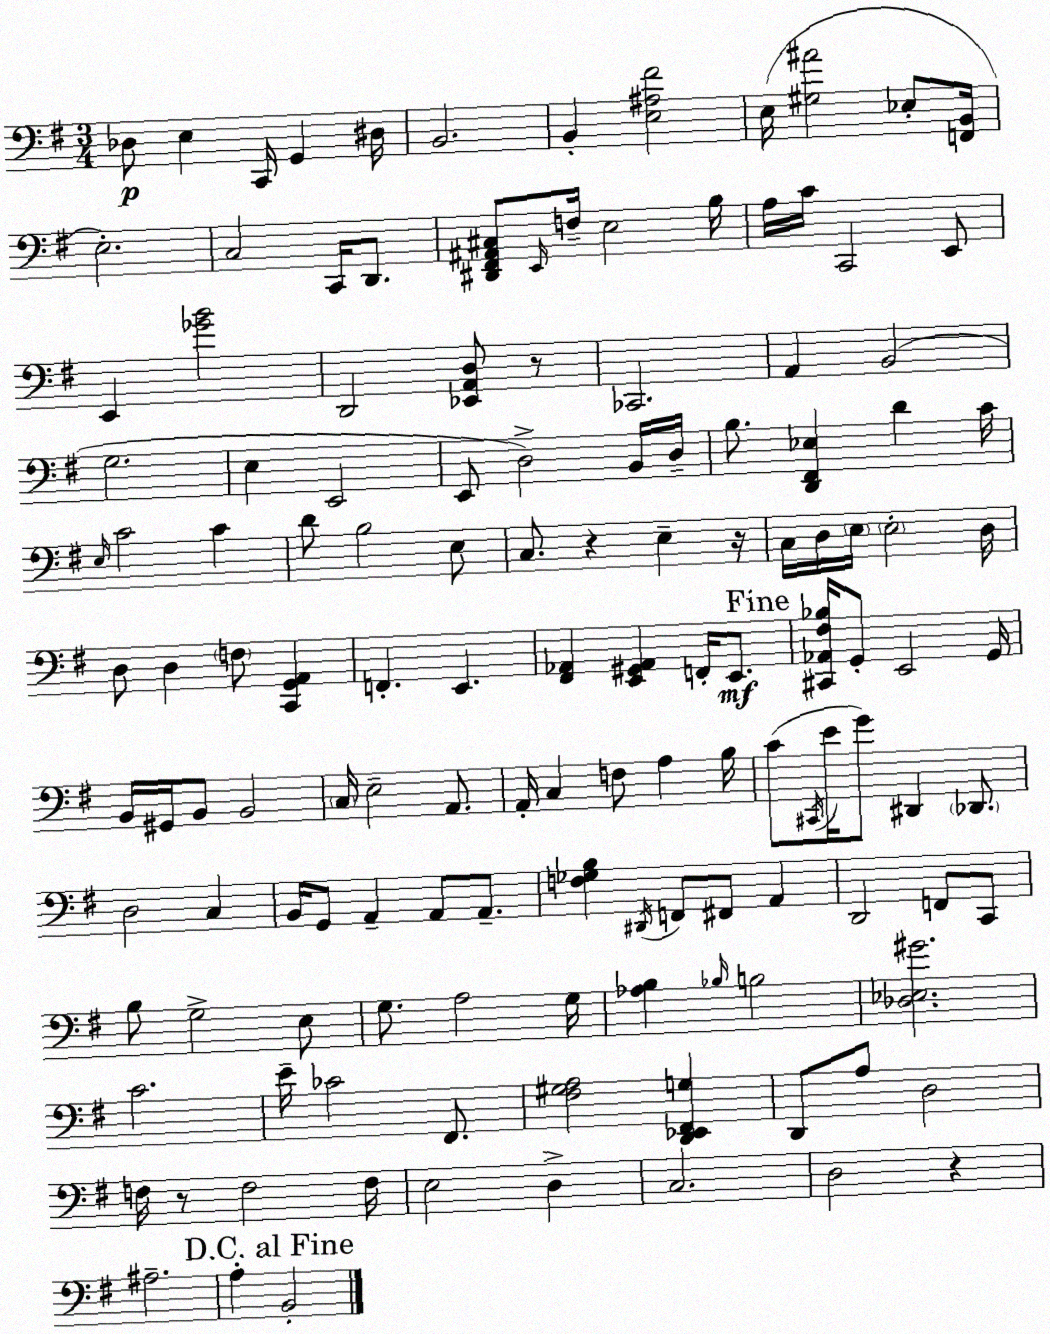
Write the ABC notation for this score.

X:1
T:
M:3/4
L:1/8
K:Em clef=bass
!p!_D, E,2 C,,/2 G,,2 ^D,/2 | B,,6 | .B,,2 [E,^A,F]4 | (E,/2 [^G,^A]4 ._E, [=F,,B,,]/2 |
.E,6) | C,4 C,,/2 D,,3/2 | [^D,,F,,^A,,^C,] {E,,/2} !tenuto!=F,/2 E,4 B,/2 | A,/2 C/2 C,,4 E,, |
E,,2 [_GB]4 | D,,4 [_E,,A,,D,] z | _C,,6 | A,,2 (B,,4 |
G,6 | E,2 E,,4 | E,, !accent!D,4) B,,/2 !tenuto!D,/2 | B,3/2 [D,,F,,_E,]2 D2 C/2 |
{E,/2} C4 C2 | D B,4 E, | C,3/2 z2 !tenuto!E,2 z/2 | C,/2 D,/2 E,/2 .E,4 D,/2 |
D, D,2 =F, [C,,G,,A,,]2 | .=F,,3 E,,3 | [F,,_A,,]2 [E,,^G,,_A,,]2 .=F,,/2 !mf!E,,3/2 "^Fine"| [^C,,_A,,F,_B,]/2 .G,, E,,4 G,,/2 |
B,,/2 ^G,,/2 B,, B,,4 | C,/2 !tenuto!E,4 A,,3/2 | .A,,/2 C,2 =F, A,2 B,/2 | (C {/^C,,/2} E/2 G) ^D,,2 _D,,3/2 |
D,4 C,2 | B,,/2 G,, !tenuto!A,,2 A,, !tenuto!A,,3/2 | [=F,_G,B,]2 {/^D,,/2} =F,, ^F,, A,,2 | D,,4 =F,, C,, |
B, !accent!G,4 E, | G,3/2 A,4 G,/2 | [_A,B,]2 {_B,/2} =B,4 | [_D,_E,^G]6 |
C6 | !tenuto!E/2 _C4 F,,3/2 | [F,^G,A,]4 [D,,_E,,F,,=G,]2 | D,, A, D,4 |
=F,/2 z =F,4 =F,/2 | E,4 !accent!D,2 | C,6 | D,4 z2 |
!tenuto!^A,6 | .A,2 .B,,4 "^D.C. al Fine"|]